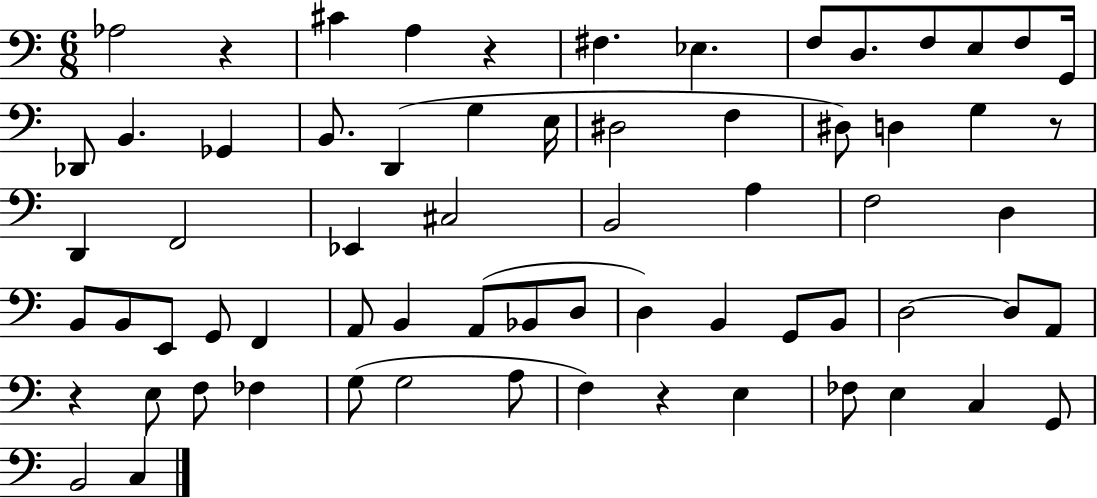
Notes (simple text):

Ab3/h R/q C#4/q A3/q R/q F#3/q. Eb3/q. F3/e D3/e. F3/e E3/e F3/e G2/s Db2/e B2/q. Gb2/q B2/e. D2/q G3/q E3/s D#3/h F3/q D#3/e D3/q G3/q R/e D2/q F2/h Eb2/q C#3/h B2/h A3/q F3/h D3/q B2/e B2/e E2/e G2/e F2/q A2/e B2/q A2/e Bb2/e D3/e D3/q B2/q G2/e B2/e D3/h D3/e A2/e R/q E3/e F3/e Fb3/q G3/e G3/h A3/e F3/q R/q E3/q Fb3/e E3/q C3/q G2/e B2/h C3/q